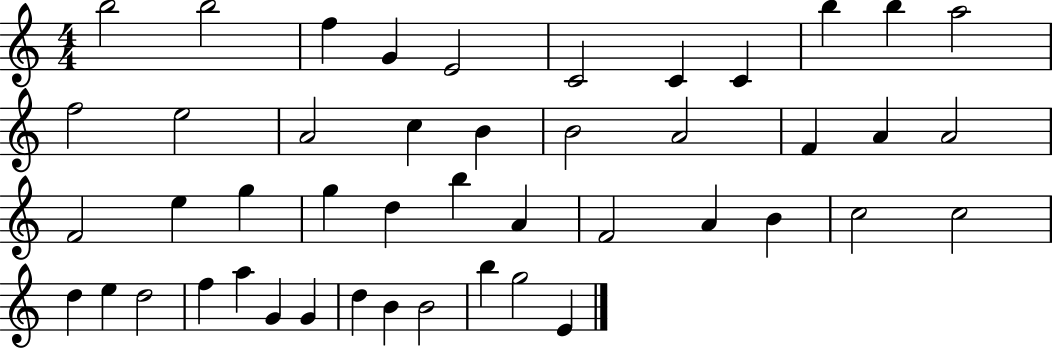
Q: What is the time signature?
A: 4/4